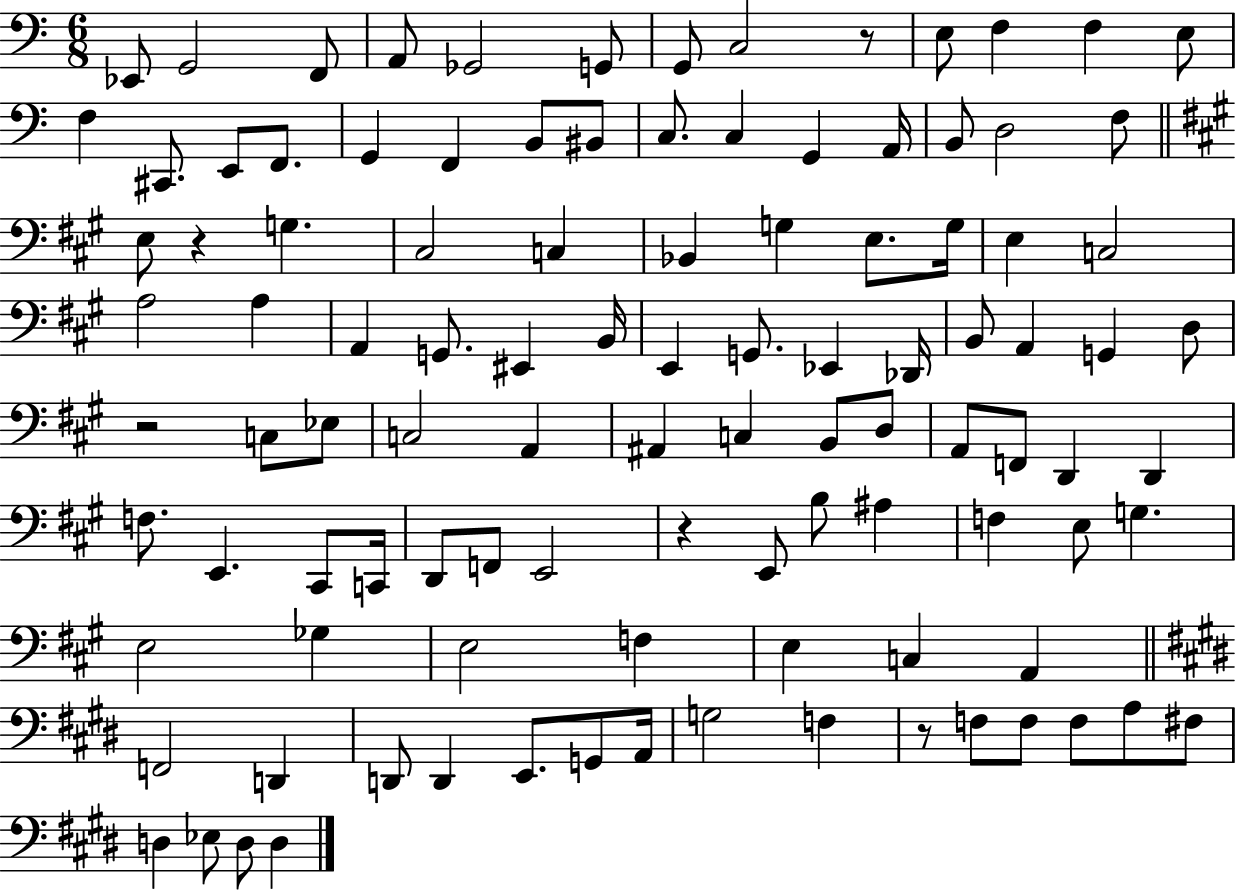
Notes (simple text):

Eb2/e G2/h F2/e A2/e Gb2/h G2/e G2/e C3/h R/e E3/e F3/q F3/q E3/e F3/q C#2/e. E2/e F2/e. G2/q F2/q B2/e B#2/e C3/e. C3/q G2/q A2/s B2/e D3/h F3/e E3/e R/q G3/q. C#3/h C3/q Bb2/q G3/q E3/e. G3/s E3/q C3/h A3/h A3/q A2/q G2/e. E#2/q B2/s E2/q G2/e. Eb2/q Db2/s B2/e A2/q G2/q D3/e R/h C3/e Eb3/e C3/h A2/q A#2/q C3/q B2/e D3/e A2/e F2/e D2/q D2/q F3/e. E2/q. C#2/e C2/s D2/e F2/e E2/h R/q E2/e B3/e A#3/q F3/q E3/e G3/q. E3/h Gb3/q E3/h F3/q E3/q C3/q A2/q F2/h D2/q D2/e D2/q E2/e. G2/e A2/s G3/h F3/q R/e F3/e F3/e F3/e A3/e F#3/e D3/q Eb3/e D3/e D3/q